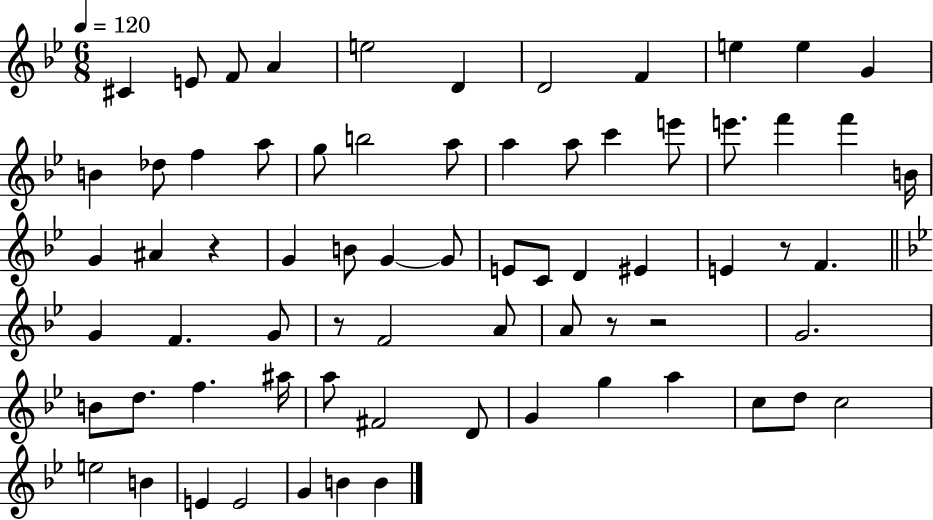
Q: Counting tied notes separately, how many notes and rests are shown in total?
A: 70